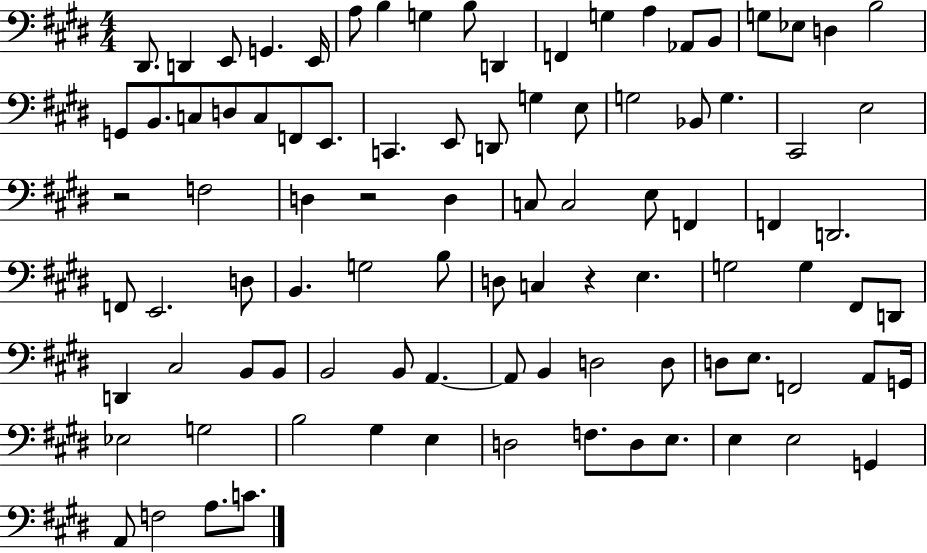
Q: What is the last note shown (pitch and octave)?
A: C4